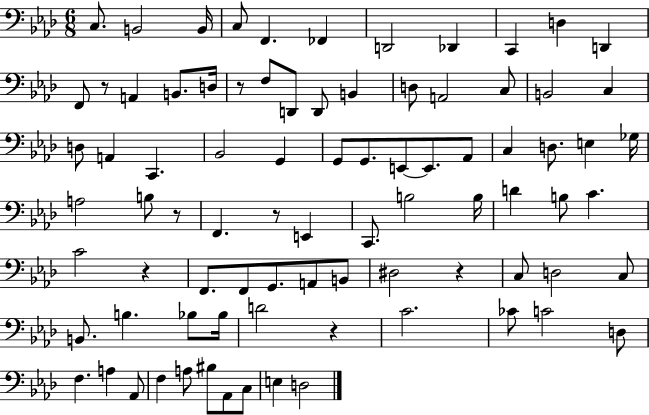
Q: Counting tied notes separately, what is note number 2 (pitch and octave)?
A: B2